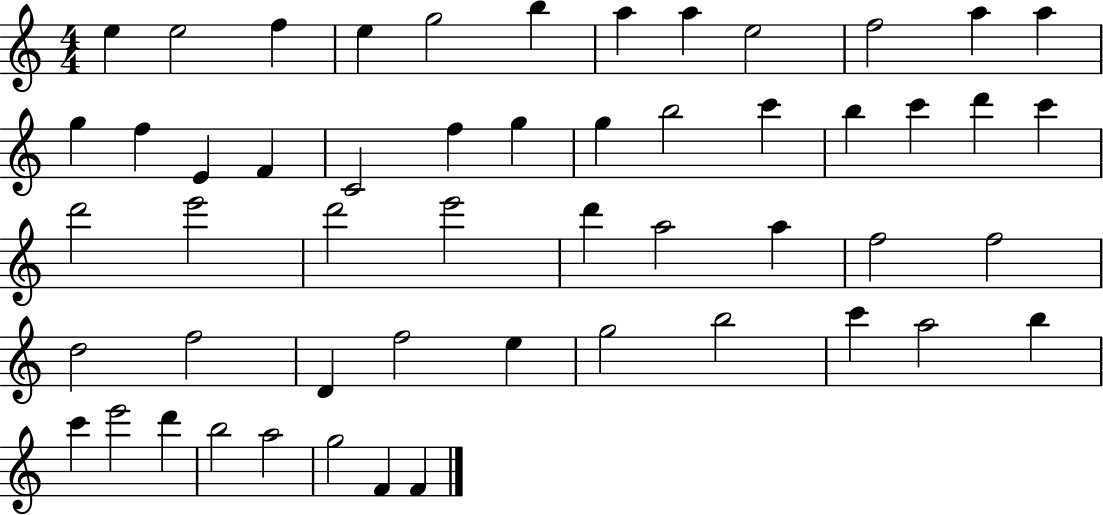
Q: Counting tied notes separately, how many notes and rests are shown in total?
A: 53